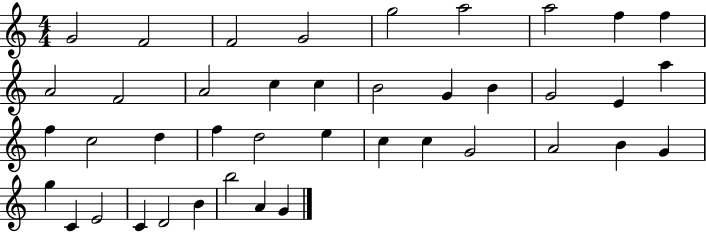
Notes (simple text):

G4/h F4/h F4/h G4/h G5/h A5/h A5/h F5/q F5/q A4/h F4/h A4/h C5/q C5/q B4/h G4/q B4/q G4/h E4/q A5/q F5/q C5/h D5/q F5/q D5/h E5/q C5/q C5/q G4/h A4/h B4/q G4/q G5/q C4/q E4/h C4/q D4/h B4/q B5/h A4/q G4/q